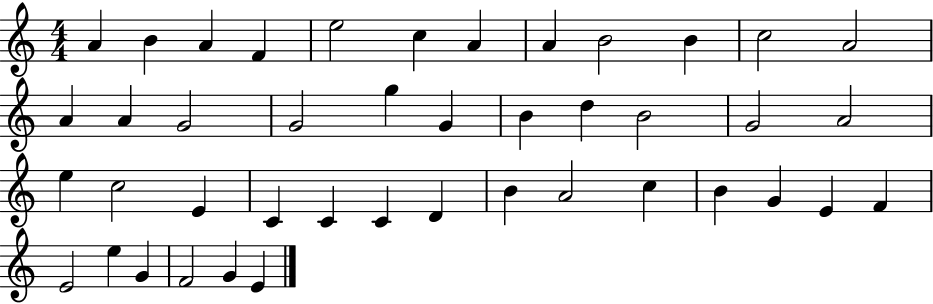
A4/q B4/q A4/q F4/q E5/h C5/q A4/q A4/q B4/h B4/q C5/h A4/h A4/q A4/q G4/h G4/h G5/q G4/q B4/q D5/q B4/h G4/h A4/h E5/q C5/h E4/q C4/q C4/q C4/q D4/q B4/q A4/h C5/q B4/q G4/q E4/q F4/q E4/h E5/q G4/q F4/h G4/q E4/q